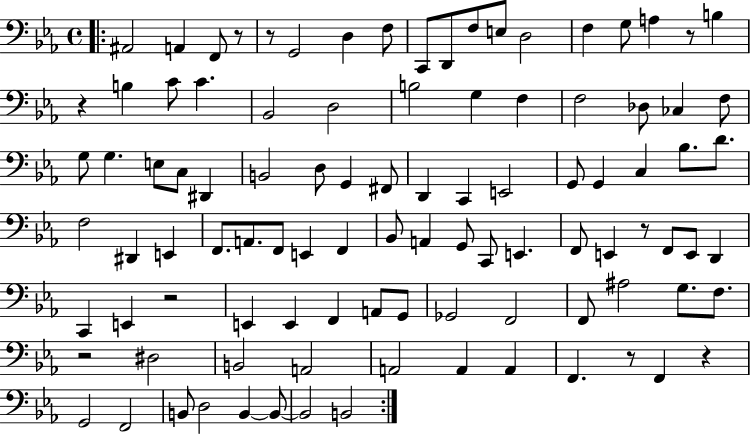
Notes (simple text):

A#2/h A2/q F2/e R/e R/e G2/h D3/q F3/e C2/e D2/e F3/e E3/e D3/h F3/q G3/e A3/q R/e B3/q R/q B3/q C4/e C4/q. Bb2/h D3/h B3/h G3/q F3/q F3/h Db3/e Cb3/q F3/e G3/e G3/q. E3/e C3/e D#2/q B2/h D3/e G2/q F#2/e D2/q C2/q E2/h G2/e G2/q C3/q Bb3/e. D4/e. F3/h D#2/q E2/q F2/e. A2/e. F2/e E2/q F2/q Bb2/e A2/q G2/e C2/e E2/q. F2/e E2/q R/e F2/e E2/e D2/q C2/q E2/q R/h E2/q E2/q F2/q A2/e G2/e Gb2/h F2/h F2/e A#3/h G3/e. F3/e. R/h D#3/h B2/h A2/h A2/h A2/q A2/q F2/q. R/e F2/q R/q G2/h F2/h B2/e D3/h B2/q B2/e B2/h B2/h